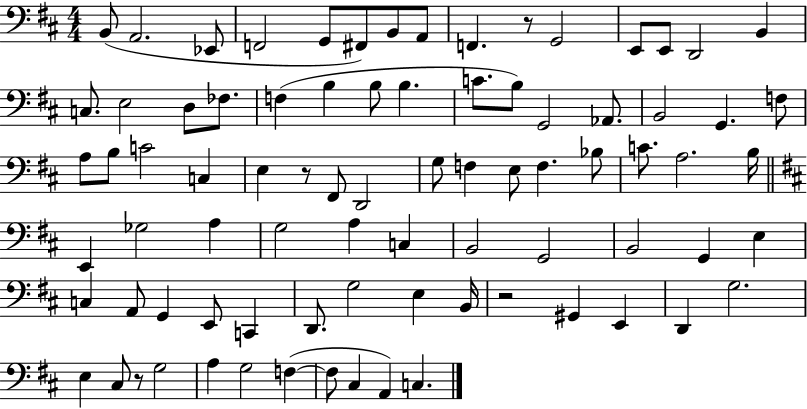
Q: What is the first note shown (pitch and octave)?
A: B2